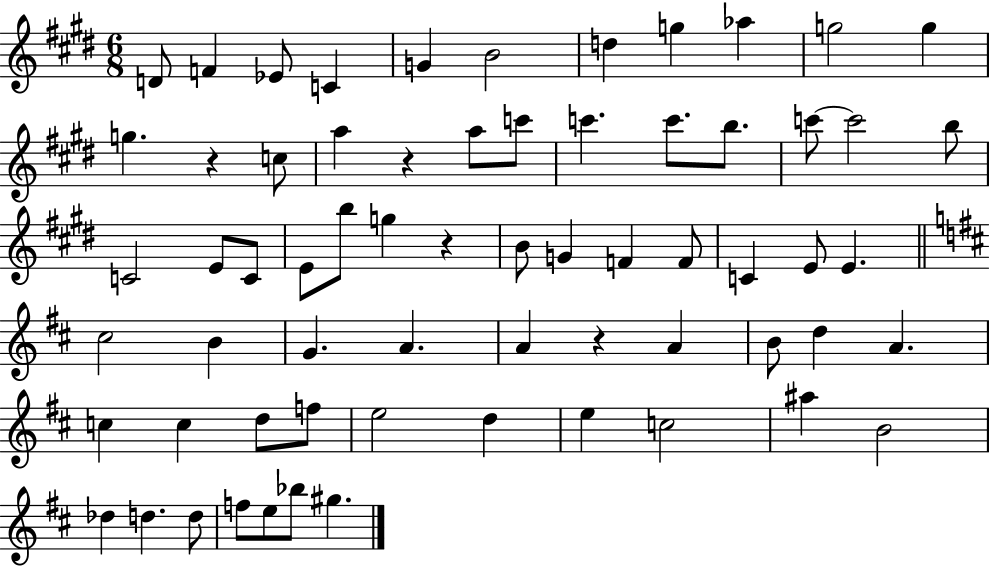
D4/e F4/q Eb4/e C4/q G4/q B4/h D5/q G5/q Ab5/q G5/h G5/q G5/q. R/q C5/e A5/q R/q A5/e C6/e C6/q. C6/e. B5/e. C6/e C6/h B5/e C4/h E4/e C4/e E4/e B5/e G5/q R/q B4/e G4/q F4/q F4/e C4/q E4/e E4/q. C#5/h B4/q G4/q. A4/q. A4/q R/q A4/q B4/e D5/q A4/q. C5/q C5/q D5/e F5/e E5/h D5/q E5/q C5/h A#5/q B4/h Db5/q D5/q. D5/e F5/e E5/e Bb5/e G#5/q.